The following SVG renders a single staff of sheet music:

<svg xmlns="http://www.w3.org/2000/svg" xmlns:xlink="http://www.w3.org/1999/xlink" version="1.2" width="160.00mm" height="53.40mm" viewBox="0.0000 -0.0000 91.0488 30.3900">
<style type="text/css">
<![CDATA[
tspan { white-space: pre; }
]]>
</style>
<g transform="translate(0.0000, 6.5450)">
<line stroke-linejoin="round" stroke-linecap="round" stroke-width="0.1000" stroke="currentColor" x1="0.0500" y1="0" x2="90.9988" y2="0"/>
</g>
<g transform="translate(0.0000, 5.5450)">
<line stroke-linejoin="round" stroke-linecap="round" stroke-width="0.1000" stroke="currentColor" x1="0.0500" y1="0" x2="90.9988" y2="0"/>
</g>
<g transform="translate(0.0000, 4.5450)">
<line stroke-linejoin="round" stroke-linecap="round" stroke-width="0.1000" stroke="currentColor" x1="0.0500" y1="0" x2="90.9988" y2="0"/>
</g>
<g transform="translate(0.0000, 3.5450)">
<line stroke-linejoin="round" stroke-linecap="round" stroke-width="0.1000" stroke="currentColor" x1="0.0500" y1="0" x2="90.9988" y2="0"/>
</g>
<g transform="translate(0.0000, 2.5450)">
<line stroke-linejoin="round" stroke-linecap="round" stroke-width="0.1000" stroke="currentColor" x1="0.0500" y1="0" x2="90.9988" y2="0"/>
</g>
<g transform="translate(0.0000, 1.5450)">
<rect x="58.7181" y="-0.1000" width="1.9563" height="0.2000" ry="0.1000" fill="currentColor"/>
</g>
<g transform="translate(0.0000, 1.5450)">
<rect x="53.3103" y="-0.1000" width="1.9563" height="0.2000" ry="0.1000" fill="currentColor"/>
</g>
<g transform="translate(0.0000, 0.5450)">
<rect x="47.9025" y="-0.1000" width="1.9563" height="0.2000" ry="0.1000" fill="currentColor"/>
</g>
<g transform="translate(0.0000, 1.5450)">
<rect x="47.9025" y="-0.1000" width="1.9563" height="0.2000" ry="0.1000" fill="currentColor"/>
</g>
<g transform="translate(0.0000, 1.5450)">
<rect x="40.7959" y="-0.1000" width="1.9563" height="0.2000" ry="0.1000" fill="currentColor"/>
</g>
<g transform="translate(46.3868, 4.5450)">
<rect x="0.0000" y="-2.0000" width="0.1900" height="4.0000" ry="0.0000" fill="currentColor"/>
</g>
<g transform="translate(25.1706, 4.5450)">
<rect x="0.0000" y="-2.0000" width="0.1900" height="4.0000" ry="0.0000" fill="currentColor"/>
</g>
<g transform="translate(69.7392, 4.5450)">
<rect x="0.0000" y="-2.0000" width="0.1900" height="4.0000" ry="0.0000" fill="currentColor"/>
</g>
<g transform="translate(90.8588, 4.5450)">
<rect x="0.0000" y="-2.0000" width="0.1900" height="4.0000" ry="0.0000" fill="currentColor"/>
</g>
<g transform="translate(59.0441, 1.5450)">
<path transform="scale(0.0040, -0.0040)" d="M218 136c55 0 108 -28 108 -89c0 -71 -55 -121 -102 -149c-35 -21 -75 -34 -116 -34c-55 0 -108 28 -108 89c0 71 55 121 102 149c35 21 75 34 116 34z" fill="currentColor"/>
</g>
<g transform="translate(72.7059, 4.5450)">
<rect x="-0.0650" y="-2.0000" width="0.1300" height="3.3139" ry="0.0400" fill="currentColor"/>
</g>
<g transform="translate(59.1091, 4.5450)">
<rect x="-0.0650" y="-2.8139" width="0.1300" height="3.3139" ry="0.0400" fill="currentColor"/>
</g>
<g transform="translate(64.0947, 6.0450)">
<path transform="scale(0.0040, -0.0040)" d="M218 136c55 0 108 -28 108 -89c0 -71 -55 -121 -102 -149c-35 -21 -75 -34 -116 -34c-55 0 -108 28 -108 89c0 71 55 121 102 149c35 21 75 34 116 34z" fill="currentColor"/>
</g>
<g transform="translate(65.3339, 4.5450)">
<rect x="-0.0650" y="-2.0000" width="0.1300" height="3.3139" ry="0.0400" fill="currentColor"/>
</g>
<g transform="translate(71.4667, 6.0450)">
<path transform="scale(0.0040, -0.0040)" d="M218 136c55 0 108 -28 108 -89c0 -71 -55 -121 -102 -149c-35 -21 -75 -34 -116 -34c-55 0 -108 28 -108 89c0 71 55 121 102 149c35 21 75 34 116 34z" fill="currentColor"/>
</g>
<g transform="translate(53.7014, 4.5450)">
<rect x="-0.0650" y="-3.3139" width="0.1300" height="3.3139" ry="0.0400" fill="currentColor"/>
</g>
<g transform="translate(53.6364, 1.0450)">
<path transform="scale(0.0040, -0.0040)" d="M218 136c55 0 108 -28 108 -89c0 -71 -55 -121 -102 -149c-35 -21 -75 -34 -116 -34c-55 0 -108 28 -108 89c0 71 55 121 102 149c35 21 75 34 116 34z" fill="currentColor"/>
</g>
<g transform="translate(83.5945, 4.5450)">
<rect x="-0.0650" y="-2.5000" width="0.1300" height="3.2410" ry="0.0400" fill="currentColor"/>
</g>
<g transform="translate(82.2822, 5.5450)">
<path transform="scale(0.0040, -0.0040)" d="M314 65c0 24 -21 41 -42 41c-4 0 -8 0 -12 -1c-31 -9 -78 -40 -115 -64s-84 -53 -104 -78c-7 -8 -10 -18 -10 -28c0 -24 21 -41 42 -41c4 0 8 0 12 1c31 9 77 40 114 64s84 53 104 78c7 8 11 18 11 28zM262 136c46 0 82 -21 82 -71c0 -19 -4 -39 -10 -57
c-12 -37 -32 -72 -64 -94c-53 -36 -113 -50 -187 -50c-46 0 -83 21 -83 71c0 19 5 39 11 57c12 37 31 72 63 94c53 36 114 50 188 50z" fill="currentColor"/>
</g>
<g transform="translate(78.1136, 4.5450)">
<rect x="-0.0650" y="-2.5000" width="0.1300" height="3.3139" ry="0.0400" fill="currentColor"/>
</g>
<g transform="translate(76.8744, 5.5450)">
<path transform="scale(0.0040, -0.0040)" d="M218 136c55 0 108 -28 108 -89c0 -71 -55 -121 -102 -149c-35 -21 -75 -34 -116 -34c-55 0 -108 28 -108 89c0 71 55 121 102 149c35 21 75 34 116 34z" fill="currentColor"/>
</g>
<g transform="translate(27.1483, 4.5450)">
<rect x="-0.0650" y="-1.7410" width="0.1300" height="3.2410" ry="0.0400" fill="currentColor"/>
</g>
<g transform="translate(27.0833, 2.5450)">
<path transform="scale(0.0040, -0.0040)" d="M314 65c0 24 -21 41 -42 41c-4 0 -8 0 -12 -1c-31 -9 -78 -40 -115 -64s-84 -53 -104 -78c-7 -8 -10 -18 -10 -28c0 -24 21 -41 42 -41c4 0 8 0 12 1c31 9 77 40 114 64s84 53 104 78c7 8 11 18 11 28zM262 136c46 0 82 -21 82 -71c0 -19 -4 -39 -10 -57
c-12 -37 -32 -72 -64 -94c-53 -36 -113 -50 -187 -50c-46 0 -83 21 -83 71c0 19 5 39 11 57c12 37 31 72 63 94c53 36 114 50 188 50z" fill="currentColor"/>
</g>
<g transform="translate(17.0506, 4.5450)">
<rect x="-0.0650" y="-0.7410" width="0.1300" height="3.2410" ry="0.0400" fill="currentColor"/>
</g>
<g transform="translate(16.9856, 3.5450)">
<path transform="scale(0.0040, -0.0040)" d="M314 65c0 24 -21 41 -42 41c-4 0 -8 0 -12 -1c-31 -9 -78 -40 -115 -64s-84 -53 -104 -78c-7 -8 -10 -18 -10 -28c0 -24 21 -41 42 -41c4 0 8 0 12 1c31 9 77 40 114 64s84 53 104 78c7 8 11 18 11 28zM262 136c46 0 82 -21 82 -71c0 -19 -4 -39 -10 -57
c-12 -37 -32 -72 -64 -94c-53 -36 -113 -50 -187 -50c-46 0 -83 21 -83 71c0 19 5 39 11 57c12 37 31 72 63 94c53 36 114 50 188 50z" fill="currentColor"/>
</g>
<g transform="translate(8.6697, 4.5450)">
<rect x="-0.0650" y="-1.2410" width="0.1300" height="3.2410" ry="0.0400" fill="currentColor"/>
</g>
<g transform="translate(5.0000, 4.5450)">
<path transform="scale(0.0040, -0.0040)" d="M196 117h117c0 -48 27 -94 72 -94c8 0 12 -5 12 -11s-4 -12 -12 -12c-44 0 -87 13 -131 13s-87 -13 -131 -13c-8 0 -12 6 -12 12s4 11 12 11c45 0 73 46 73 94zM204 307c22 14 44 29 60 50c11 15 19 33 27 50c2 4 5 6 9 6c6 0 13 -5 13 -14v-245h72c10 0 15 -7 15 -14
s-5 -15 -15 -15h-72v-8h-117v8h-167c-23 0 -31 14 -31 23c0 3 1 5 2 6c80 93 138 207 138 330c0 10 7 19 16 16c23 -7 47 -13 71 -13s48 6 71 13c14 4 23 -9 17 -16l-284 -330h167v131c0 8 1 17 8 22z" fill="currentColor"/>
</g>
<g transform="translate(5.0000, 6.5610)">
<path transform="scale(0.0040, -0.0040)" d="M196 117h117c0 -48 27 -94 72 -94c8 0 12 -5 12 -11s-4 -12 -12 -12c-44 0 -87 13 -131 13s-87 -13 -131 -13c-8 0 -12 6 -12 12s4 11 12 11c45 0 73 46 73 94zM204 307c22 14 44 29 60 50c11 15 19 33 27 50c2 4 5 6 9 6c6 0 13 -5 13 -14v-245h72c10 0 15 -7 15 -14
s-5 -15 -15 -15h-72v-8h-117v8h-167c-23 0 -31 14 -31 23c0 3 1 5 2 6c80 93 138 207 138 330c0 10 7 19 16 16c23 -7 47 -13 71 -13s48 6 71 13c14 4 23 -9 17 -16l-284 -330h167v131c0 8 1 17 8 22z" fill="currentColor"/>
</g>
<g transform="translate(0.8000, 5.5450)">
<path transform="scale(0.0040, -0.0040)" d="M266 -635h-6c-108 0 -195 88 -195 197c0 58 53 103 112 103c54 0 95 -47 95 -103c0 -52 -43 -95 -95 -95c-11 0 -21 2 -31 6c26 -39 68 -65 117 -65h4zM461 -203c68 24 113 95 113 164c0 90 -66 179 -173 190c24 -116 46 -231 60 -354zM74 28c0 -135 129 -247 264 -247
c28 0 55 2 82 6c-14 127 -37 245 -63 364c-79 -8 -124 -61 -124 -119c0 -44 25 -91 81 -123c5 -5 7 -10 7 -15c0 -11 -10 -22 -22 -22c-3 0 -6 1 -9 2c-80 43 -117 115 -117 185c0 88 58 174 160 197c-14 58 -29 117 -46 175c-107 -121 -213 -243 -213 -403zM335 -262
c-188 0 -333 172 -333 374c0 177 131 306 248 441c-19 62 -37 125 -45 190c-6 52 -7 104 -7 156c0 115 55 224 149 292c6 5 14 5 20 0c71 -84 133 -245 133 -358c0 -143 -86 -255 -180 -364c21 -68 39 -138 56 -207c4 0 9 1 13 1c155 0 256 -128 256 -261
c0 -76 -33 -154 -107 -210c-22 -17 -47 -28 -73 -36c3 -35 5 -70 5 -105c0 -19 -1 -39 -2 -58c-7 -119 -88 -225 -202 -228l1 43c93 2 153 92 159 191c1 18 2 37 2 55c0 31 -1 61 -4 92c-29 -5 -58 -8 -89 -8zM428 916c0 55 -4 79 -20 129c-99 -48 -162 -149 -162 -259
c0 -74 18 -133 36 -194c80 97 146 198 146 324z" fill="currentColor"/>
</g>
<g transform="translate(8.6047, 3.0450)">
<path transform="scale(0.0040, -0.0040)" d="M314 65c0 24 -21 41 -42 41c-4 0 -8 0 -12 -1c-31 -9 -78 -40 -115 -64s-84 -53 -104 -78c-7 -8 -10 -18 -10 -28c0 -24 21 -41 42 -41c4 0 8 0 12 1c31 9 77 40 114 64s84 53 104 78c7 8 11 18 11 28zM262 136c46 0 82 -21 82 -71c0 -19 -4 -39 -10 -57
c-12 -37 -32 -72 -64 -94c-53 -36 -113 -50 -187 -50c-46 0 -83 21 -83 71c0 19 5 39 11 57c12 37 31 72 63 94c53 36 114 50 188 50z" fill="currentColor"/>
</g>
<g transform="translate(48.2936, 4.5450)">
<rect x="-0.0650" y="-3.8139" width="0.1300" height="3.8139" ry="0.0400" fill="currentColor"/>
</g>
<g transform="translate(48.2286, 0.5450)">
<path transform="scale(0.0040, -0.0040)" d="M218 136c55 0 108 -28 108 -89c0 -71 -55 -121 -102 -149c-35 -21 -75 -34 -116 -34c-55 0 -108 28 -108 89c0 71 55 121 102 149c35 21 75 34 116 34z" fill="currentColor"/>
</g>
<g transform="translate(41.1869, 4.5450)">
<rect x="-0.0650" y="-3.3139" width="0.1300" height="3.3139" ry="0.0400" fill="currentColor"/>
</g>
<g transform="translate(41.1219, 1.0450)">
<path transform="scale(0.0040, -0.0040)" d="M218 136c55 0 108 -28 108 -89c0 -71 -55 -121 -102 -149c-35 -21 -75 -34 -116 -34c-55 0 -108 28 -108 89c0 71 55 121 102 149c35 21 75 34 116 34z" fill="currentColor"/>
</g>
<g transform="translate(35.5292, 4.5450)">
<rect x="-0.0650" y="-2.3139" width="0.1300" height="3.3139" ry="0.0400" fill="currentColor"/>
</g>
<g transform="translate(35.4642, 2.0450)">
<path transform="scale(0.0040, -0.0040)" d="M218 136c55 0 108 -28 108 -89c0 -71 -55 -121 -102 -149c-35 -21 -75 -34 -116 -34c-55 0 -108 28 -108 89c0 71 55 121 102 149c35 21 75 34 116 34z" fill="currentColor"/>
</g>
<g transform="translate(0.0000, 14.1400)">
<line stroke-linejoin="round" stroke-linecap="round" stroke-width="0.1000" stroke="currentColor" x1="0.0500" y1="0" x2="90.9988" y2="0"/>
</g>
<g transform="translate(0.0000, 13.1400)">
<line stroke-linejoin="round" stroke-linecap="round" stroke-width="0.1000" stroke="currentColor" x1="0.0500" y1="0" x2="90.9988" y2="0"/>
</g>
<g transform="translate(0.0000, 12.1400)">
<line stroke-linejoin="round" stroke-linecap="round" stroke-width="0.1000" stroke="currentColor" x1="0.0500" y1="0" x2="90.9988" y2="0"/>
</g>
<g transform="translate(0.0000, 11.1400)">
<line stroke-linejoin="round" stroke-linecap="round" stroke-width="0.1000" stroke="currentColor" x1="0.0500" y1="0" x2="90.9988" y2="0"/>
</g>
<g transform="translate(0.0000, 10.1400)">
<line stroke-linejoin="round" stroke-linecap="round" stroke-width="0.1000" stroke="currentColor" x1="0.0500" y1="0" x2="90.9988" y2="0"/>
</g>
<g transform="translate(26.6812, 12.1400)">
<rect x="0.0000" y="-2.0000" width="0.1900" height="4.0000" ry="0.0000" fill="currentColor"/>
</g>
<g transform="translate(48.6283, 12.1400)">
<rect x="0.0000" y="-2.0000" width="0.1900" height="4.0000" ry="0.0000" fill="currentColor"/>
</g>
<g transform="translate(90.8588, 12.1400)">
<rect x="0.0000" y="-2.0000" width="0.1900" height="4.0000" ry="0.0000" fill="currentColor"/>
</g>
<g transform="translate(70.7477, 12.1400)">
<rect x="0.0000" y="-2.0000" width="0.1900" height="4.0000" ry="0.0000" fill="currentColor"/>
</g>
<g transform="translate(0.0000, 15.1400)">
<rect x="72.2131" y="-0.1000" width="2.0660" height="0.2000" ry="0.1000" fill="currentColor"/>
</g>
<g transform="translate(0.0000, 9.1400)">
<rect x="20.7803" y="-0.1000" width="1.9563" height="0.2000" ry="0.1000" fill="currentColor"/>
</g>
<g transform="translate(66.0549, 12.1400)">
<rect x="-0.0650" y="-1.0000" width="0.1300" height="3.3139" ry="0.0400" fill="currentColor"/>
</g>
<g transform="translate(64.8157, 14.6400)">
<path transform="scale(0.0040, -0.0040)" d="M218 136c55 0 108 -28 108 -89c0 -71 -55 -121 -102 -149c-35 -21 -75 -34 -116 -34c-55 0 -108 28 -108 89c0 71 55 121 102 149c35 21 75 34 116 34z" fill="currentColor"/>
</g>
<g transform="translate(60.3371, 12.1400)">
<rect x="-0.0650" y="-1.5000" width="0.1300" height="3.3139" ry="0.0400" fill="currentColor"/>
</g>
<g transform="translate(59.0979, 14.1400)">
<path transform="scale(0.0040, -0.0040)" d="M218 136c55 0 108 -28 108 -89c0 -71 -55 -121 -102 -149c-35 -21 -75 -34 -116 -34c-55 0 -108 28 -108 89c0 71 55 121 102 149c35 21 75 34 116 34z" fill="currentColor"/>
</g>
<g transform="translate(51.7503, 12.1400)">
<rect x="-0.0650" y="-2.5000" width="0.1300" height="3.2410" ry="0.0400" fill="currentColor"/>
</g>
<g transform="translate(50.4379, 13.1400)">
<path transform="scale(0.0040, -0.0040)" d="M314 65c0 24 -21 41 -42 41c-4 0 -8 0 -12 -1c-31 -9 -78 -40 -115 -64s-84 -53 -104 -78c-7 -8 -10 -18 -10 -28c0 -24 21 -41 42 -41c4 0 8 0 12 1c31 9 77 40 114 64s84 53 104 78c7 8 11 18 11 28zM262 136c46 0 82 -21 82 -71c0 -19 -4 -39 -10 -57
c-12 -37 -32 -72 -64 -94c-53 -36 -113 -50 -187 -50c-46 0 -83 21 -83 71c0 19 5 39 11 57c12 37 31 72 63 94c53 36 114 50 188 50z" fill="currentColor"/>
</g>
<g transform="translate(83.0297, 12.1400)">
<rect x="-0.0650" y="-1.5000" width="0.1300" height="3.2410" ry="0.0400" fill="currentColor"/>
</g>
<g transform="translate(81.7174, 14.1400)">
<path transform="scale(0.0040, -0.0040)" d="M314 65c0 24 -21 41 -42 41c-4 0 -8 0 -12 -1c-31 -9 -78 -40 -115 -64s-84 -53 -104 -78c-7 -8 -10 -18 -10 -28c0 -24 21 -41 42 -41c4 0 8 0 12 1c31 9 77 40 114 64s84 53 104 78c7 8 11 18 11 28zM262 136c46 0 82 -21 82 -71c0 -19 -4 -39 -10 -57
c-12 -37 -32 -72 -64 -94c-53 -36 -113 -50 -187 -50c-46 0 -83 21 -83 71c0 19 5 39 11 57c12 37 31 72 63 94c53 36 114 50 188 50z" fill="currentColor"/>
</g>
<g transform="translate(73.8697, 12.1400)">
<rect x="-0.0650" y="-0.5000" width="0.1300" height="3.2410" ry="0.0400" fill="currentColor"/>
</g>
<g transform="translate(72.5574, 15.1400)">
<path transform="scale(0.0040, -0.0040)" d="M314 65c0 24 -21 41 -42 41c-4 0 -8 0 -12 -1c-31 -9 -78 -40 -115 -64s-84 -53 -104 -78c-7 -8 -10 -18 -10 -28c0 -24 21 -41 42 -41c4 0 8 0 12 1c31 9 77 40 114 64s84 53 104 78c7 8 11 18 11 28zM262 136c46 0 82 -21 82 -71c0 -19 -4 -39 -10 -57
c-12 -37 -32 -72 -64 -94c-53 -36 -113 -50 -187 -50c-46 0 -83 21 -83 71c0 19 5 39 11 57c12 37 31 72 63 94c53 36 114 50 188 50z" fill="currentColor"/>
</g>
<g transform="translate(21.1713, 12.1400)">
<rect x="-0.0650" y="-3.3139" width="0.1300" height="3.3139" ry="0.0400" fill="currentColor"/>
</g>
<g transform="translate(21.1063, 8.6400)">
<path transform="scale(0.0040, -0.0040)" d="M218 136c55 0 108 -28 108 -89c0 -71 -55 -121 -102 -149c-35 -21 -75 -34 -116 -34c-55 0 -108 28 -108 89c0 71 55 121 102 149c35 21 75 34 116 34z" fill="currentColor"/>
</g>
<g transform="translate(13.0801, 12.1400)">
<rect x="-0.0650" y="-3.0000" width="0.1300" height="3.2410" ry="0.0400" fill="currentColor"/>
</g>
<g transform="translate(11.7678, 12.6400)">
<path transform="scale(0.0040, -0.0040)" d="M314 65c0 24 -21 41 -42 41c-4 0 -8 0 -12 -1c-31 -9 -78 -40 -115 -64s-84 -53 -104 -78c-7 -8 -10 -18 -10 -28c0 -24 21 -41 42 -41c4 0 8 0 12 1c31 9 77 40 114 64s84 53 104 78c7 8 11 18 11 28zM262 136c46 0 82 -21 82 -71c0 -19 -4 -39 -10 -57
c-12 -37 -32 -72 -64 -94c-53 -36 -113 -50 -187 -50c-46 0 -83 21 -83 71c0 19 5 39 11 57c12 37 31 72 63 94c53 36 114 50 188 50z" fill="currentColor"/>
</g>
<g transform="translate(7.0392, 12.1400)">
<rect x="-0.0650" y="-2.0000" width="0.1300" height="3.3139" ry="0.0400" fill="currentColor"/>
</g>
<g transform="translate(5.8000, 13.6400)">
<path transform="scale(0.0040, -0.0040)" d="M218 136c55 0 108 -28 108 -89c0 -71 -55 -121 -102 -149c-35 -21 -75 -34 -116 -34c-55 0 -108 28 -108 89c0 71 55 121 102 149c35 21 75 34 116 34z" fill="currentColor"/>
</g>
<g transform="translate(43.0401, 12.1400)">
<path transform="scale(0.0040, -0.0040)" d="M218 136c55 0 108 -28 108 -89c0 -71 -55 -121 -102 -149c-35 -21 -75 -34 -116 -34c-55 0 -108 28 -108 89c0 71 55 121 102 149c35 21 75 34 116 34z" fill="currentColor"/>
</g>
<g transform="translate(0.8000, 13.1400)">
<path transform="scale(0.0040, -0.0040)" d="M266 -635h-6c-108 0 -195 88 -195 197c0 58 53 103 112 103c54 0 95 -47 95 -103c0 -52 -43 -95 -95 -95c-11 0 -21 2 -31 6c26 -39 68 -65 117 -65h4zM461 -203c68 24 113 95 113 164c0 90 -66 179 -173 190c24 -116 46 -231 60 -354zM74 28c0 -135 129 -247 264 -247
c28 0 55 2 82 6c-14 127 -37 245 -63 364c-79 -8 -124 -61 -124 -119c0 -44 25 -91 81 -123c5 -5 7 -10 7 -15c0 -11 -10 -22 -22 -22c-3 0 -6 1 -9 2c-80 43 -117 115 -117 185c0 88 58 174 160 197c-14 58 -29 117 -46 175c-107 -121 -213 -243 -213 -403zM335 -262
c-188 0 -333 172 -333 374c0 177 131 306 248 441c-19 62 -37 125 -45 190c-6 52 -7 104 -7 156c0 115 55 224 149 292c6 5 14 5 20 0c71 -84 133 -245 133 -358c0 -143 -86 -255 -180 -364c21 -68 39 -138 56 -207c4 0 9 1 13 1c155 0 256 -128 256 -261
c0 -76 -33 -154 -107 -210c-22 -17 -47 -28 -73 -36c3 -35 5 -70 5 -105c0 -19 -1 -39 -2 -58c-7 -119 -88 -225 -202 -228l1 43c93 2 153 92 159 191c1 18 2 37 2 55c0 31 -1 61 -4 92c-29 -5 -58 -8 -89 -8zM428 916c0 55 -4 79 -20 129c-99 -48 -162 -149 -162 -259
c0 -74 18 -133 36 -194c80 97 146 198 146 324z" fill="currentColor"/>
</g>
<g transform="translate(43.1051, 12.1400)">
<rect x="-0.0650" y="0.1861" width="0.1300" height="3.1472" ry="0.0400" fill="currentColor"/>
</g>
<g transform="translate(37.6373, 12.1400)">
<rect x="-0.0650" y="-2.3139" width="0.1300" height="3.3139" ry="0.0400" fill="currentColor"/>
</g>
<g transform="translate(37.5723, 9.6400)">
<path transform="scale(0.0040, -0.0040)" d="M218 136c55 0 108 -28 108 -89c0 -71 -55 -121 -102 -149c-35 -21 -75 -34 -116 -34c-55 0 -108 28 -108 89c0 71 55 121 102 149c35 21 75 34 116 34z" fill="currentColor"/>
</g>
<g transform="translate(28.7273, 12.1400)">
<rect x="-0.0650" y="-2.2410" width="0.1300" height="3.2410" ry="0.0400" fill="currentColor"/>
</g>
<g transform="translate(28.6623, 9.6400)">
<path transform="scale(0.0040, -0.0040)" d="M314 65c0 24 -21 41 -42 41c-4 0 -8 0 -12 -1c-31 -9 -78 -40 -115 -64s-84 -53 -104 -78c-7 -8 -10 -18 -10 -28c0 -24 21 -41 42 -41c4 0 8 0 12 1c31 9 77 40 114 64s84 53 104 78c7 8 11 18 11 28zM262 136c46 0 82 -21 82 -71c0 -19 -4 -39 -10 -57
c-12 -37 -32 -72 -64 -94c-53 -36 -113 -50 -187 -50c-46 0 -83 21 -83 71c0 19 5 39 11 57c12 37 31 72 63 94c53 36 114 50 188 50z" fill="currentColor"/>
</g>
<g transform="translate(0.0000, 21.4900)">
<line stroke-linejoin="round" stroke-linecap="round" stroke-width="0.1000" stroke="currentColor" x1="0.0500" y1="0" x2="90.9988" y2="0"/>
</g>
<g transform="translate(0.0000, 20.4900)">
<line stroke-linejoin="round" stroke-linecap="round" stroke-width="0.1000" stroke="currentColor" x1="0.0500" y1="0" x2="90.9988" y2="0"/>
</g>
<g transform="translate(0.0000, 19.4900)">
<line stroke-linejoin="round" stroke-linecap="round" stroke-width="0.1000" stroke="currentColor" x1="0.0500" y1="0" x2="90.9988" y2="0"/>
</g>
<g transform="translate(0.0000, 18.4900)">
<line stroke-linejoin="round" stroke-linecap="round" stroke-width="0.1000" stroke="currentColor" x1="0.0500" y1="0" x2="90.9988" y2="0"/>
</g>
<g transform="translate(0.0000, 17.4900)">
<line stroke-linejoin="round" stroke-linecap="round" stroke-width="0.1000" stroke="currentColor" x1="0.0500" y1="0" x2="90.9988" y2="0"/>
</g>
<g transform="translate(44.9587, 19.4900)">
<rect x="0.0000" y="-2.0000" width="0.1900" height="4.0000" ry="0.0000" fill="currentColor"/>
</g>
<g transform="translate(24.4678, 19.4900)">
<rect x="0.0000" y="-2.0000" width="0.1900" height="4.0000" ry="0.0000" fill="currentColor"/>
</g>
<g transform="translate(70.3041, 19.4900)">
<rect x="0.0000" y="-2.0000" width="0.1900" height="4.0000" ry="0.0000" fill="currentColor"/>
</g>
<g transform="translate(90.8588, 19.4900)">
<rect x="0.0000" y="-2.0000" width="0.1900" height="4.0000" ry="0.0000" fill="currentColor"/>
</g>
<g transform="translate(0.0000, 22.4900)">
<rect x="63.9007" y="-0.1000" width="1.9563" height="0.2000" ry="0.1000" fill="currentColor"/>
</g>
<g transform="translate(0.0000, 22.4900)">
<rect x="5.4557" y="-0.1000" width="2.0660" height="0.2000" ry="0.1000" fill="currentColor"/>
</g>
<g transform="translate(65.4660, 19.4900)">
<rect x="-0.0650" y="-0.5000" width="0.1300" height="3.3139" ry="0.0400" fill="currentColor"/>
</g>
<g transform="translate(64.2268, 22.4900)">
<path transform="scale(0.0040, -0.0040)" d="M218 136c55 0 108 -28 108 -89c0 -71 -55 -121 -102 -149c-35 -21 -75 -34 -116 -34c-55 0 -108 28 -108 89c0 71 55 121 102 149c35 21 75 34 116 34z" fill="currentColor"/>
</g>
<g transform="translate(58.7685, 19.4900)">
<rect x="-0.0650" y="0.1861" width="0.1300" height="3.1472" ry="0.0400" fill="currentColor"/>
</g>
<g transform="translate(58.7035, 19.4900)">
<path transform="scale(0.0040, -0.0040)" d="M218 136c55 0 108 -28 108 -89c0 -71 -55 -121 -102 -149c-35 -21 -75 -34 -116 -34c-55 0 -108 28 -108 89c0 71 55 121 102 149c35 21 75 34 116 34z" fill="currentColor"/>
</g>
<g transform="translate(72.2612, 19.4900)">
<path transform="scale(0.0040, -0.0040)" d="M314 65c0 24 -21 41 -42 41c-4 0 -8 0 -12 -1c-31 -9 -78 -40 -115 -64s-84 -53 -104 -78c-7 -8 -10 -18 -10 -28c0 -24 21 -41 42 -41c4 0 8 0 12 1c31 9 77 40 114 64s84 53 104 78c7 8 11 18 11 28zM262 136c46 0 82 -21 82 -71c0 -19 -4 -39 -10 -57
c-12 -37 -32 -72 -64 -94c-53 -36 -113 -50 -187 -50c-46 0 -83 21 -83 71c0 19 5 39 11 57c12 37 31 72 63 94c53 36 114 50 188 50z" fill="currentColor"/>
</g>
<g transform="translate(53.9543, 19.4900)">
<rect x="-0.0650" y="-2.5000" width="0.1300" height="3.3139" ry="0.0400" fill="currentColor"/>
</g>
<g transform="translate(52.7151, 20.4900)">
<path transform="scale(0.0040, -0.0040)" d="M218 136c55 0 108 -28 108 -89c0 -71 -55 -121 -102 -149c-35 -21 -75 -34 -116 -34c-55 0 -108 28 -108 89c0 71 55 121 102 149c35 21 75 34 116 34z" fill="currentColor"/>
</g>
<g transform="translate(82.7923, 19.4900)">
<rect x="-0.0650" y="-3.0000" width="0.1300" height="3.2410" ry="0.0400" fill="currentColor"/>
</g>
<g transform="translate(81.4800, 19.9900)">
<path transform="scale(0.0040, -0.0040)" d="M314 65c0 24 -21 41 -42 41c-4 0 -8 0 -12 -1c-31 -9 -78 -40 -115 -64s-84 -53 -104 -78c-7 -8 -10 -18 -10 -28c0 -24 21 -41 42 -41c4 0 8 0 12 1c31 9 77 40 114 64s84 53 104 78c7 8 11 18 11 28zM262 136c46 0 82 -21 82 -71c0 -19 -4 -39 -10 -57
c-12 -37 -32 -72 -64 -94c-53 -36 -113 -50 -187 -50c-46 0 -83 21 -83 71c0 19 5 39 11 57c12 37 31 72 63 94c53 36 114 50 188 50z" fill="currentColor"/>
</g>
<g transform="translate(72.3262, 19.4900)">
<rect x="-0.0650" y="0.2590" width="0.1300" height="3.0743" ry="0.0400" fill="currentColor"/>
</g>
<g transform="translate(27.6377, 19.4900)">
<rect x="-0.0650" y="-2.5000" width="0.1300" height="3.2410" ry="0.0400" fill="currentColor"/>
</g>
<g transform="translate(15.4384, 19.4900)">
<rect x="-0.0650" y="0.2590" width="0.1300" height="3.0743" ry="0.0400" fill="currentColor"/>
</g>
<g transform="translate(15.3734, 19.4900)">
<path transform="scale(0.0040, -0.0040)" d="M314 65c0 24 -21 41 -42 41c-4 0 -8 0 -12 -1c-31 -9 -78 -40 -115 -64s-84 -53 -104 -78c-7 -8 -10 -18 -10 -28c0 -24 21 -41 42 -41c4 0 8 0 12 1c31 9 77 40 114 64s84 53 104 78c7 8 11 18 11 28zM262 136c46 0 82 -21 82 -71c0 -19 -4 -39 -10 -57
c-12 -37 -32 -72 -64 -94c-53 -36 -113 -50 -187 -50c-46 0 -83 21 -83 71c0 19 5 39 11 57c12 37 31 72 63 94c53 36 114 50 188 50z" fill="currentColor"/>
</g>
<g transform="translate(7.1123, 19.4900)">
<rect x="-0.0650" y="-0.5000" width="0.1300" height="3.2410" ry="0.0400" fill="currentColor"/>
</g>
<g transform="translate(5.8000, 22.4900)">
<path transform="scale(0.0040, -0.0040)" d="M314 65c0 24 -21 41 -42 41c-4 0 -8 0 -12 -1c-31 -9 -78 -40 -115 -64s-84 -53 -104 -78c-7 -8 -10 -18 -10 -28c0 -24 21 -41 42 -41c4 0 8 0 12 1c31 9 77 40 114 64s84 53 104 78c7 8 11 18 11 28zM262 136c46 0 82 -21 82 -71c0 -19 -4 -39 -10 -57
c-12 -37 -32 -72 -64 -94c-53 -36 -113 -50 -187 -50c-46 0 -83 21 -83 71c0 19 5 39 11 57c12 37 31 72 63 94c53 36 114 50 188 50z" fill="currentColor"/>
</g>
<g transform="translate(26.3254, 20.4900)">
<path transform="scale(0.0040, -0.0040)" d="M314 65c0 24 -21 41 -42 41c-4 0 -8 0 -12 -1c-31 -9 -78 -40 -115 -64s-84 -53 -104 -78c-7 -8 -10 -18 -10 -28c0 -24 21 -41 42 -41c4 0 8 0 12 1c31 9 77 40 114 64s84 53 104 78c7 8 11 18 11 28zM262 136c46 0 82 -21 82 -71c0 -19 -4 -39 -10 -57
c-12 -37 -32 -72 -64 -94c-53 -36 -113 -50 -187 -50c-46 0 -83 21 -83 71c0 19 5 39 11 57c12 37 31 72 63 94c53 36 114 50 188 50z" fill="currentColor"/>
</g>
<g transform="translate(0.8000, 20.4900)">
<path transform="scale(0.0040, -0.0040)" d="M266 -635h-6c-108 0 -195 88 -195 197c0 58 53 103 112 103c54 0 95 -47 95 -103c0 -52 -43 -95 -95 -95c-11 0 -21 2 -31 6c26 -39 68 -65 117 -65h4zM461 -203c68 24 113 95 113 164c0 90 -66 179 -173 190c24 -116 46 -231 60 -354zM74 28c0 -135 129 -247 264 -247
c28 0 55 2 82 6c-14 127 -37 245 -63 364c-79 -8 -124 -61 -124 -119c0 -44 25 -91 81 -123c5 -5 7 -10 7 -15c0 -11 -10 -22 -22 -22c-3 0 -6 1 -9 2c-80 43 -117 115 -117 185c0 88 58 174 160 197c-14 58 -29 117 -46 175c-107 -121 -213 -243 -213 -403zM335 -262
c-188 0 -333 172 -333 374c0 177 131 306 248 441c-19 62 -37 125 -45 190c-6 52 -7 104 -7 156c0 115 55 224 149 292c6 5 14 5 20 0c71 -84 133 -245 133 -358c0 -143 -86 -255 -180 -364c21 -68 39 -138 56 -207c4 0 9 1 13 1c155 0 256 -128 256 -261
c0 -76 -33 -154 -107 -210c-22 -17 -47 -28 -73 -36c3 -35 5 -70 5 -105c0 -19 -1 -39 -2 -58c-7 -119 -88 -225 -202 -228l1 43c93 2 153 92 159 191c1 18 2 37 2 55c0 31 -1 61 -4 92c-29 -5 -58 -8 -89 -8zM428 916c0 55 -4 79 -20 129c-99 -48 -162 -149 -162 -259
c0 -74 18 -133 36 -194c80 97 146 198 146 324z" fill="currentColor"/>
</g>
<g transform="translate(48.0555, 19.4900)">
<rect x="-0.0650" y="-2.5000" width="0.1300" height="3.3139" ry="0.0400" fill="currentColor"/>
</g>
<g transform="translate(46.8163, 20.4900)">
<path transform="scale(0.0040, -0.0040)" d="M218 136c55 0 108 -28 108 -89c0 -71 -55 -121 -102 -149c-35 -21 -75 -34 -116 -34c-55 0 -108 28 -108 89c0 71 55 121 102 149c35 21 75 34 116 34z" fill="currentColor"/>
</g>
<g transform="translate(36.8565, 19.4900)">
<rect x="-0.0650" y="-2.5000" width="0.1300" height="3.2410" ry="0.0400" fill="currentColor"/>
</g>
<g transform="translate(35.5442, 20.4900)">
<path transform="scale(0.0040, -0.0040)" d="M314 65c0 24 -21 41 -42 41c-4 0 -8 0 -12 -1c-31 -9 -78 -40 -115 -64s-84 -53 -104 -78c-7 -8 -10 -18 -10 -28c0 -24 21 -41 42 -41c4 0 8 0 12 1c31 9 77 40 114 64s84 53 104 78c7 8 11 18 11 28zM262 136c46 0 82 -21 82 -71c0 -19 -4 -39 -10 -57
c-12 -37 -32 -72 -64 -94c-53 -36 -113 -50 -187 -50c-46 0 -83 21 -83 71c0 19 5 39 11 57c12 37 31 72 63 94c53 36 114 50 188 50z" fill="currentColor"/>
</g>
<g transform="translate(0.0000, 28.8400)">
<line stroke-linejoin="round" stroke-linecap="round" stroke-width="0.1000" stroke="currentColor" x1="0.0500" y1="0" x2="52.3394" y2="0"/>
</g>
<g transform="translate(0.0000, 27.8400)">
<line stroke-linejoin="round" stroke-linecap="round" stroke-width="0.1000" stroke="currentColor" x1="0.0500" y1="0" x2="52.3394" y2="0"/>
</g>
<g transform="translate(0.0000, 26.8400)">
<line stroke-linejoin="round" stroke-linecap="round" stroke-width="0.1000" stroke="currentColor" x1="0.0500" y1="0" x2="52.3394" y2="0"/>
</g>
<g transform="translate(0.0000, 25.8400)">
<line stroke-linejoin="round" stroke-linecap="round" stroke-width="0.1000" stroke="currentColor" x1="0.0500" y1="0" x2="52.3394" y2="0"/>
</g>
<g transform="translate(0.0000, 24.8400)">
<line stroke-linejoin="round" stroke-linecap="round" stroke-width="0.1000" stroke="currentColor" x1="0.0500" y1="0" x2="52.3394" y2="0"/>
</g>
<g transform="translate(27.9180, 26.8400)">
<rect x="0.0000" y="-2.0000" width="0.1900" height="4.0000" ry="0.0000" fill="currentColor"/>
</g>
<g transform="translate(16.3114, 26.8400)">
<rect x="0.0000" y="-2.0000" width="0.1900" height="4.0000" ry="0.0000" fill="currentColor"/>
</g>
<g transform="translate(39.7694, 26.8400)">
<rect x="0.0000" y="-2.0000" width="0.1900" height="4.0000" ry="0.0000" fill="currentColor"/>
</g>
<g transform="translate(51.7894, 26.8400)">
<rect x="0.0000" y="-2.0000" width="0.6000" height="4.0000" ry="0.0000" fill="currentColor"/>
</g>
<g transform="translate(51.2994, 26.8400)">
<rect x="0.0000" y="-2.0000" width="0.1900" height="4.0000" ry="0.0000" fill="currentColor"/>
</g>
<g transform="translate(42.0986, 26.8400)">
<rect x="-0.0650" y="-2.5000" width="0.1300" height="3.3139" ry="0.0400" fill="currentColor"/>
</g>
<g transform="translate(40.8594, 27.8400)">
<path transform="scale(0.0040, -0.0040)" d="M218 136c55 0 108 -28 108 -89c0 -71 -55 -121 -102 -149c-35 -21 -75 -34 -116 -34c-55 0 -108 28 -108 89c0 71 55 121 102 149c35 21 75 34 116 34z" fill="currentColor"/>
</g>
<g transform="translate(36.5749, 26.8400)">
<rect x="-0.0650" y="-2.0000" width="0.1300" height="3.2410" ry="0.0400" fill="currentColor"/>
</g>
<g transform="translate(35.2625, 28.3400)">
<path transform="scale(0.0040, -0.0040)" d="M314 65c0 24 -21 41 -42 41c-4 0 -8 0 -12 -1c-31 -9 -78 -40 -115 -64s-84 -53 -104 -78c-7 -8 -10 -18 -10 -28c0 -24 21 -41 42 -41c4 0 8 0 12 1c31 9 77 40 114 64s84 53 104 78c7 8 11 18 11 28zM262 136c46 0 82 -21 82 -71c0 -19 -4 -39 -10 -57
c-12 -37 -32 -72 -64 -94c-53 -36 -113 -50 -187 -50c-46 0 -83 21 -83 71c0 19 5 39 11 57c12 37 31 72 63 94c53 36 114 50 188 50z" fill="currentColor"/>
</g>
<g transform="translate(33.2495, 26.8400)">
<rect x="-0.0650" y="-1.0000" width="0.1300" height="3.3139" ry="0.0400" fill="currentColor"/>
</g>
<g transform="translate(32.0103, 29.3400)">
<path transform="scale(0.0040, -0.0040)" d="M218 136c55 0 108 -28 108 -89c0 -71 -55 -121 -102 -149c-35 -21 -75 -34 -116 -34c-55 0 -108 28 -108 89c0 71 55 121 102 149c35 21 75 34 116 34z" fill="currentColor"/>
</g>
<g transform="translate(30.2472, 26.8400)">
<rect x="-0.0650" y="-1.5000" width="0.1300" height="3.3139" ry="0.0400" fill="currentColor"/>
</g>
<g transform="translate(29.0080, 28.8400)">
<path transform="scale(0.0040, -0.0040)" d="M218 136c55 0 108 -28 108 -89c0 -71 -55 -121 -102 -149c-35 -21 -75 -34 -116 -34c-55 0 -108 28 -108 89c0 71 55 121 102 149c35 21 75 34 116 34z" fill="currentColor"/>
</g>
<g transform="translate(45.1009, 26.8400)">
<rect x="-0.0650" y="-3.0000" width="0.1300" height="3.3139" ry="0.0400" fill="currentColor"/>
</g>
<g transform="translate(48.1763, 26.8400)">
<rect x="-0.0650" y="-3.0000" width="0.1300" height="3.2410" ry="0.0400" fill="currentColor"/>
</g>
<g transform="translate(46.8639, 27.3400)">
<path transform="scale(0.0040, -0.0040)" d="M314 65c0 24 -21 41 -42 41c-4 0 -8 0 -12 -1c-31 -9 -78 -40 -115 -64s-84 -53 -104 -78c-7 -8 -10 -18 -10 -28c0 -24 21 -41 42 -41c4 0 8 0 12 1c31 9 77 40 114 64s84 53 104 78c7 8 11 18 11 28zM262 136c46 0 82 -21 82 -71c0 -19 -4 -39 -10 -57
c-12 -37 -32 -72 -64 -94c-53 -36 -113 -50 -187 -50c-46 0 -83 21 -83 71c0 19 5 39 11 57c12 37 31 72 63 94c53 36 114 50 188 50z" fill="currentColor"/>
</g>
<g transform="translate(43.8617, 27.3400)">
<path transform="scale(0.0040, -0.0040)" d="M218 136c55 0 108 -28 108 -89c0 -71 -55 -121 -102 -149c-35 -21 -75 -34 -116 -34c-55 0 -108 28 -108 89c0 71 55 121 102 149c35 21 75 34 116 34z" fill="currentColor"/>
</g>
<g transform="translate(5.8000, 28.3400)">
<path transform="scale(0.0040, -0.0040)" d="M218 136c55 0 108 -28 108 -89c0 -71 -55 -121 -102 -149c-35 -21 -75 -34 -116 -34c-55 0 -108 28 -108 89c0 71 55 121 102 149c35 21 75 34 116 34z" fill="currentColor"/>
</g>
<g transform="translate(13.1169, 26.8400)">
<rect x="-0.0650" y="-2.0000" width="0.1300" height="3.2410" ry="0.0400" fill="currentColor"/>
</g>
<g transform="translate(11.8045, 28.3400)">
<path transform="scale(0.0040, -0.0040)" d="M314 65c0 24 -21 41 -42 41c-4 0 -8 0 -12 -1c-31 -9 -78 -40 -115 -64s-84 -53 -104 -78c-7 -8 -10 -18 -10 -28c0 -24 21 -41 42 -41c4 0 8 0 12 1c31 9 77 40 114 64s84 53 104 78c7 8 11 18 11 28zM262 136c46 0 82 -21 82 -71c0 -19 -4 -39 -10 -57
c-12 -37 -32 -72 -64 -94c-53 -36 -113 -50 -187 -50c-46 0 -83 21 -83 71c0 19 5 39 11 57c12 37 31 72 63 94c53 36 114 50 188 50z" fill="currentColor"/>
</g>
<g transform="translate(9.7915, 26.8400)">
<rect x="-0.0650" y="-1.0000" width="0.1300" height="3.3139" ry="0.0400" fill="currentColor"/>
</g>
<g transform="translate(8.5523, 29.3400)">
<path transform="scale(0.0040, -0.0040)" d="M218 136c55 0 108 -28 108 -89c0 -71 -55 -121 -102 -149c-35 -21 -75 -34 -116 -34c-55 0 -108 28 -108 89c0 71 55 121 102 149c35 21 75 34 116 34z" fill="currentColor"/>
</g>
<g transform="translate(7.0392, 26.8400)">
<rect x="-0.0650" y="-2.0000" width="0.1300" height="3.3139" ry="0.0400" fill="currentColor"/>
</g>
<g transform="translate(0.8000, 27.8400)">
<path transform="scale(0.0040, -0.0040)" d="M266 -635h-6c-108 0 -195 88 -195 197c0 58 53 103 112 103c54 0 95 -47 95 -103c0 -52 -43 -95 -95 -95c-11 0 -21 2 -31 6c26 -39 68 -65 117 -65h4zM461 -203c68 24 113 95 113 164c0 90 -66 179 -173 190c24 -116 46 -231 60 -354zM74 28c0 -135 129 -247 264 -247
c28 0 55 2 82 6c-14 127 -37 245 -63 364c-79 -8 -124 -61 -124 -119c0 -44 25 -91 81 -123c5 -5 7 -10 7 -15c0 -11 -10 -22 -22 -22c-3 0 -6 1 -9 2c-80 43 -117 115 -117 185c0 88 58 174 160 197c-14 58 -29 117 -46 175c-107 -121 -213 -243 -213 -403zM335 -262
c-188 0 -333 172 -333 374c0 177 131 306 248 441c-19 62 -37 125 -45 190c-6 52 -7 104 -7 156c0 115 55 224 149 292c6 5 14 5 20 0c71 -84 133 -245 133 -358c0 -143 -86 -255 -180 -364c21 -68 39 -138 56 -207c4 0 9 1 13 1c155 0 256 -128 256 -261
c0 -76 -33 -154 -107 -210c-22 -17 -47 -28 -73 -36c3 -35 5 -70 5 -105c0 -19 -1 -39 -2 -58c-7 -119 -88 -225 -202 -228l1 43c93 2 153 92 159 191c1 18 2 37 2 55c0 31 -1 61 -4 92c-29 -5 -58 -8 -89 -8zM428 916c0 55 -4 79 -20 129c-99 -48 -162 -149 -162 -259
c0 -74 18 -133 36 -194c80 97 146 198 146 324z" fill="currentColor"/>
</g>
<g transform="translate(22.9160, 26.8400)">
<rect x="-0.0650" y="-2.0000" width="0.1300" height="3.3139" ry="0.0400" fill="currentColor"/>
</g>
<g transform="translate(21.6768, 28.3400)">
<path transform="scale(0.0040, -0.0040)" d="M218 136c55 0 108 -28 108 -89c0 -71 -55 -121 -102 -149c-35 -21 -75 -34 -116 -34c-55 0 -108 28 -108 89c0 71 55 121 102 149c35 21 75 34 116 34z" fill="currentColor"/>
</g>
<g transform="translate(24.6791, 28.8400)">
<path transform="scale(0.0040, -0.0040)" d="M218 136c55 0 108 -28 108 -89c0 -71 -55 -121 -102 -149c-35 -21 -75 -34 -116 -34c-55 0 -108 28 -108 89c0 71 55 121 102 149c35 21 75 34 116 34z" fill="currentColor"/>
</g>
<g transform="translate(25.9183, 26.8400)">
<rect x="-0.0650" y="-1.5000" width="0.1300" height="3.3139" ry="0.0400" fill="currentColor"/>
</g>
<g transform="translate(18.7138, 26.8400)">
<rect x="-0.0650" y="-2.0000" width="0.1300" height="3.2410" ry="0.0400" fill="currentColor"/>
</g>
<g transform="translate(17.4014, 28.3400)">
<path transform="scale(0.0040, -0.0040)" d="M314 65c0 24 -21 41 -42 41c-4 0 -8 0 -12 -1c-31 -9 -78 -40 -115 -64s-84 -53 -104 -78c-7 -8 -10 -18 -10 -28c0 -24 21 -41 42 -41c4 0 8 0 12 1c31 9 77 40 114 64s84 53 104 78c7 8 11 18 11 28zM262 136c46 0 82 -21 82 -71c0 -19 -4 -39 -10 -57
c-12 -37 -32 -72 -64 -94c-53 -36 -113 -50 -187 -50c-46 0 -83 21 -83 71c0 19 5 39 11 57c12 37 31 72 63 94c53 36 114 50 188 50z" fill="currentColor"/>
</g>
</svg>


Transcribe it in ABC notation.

X:1
T:
M:4/4
L:1/8
K:C
e4 d4 | f4 g2 b2 | c'2 b2 a2 F2 | F2 G2 G4 |
F2 A4 b2 | g4 g2 B2 | G4 E2 D2 | C4 E4 |
C4 B4 | G4 G4 | G2 G2 B2 C2 | B4 A4 |
F2 D2 F4 | F4 F2 E2 | E2 D2 F4 | G2 A2 A4 |]